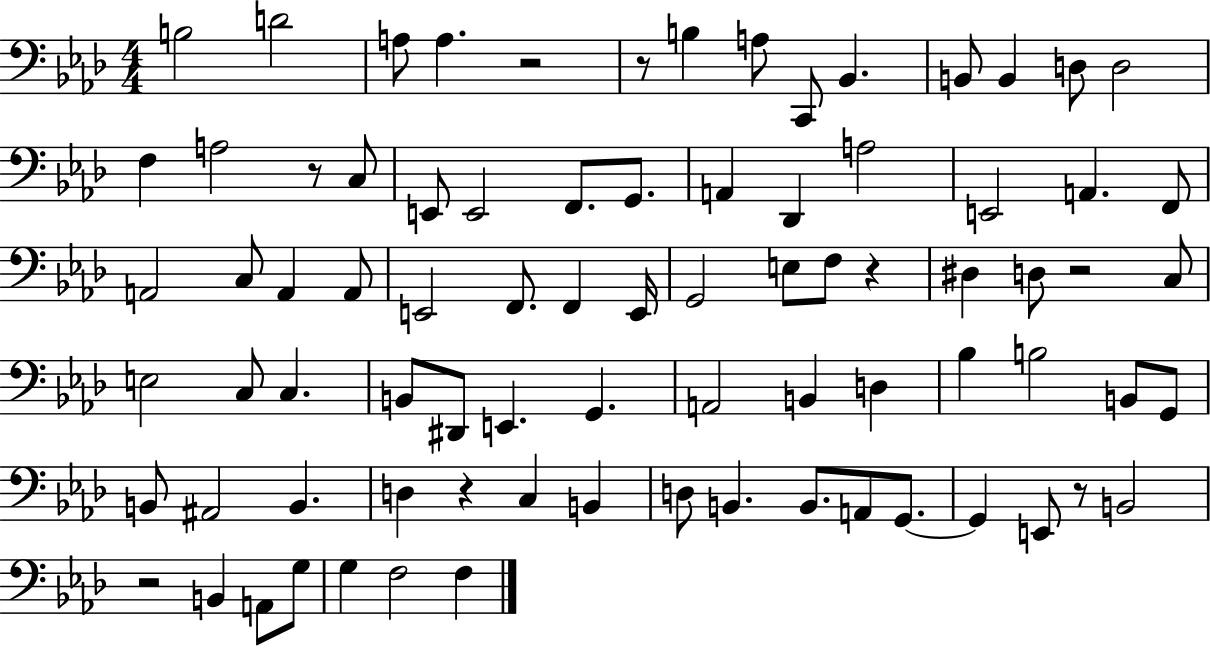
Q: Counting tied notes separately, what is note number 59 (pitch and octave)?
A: B2